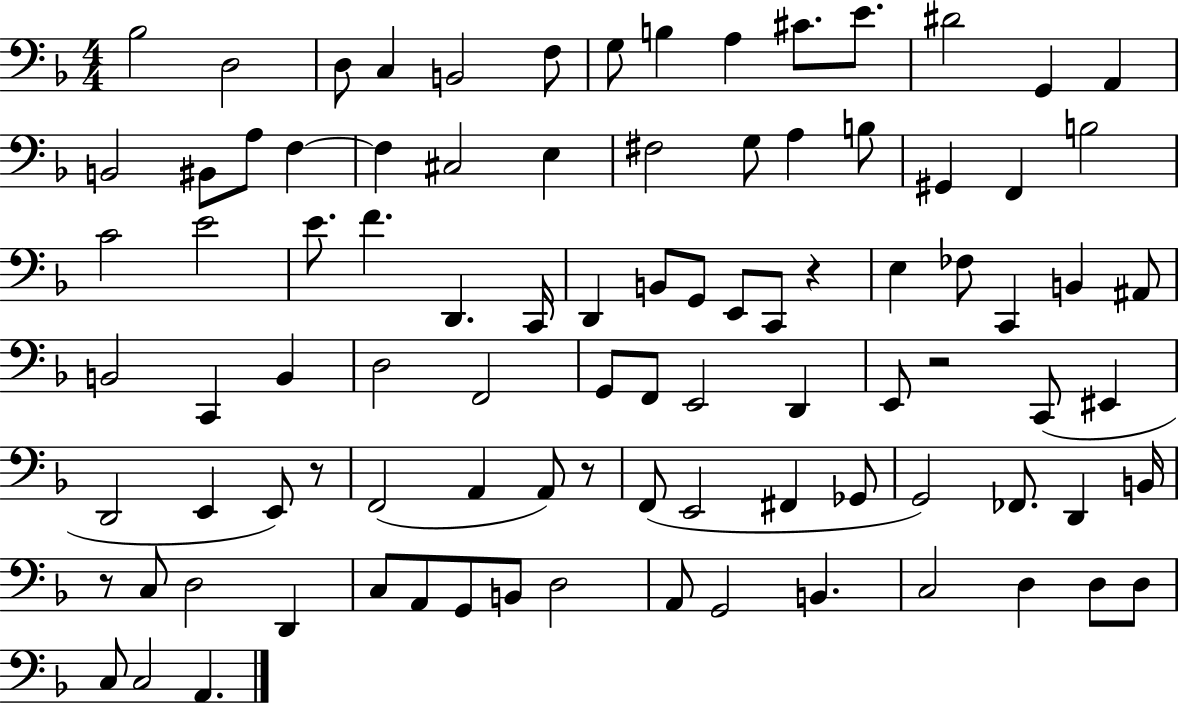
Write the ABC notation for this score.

X:1
T:
M:4/4
L:1/8
K:F clef=bass
B,4 D,4 | D, C,2 =B,,4 F, | G, =B,2 A,2 ^C3/2 E3/2 | ^D4 G,,2 A,,2 |
=B,,4 ^B,, A, F,2- | F,2 ^C,4 E,2 | ^F,4 G, A,2 =B, | ^G,,2 F,,2 =B,4 |
C4 E4 | E3/2 F3 D,,3 C,,/2 | D,,2 =B,, G,, E,, C,, z2 | E,2 _F, C,,2 =B,,2 ^A,, |
=B,,4 C,,2 =B,,2 | D,4 F,,4 | G,, F,, E,,4 D,,2 | E,, z4 (C,, ^E,,2 |
D,,4 E,,2 E,,) z | (F,,4 A,,2 A,,) z | (F,, E,,4 ^F,,2 _G,, | G,,4) _F,,3/2 D,,2 =B,,/2 |
z C, D,4 D,,2 | C, A,, G,, =B,, D,4 | A,, G,,4 =B,,3 | C,4 D,2 D, D, |
C, C,4 A,,3 |]